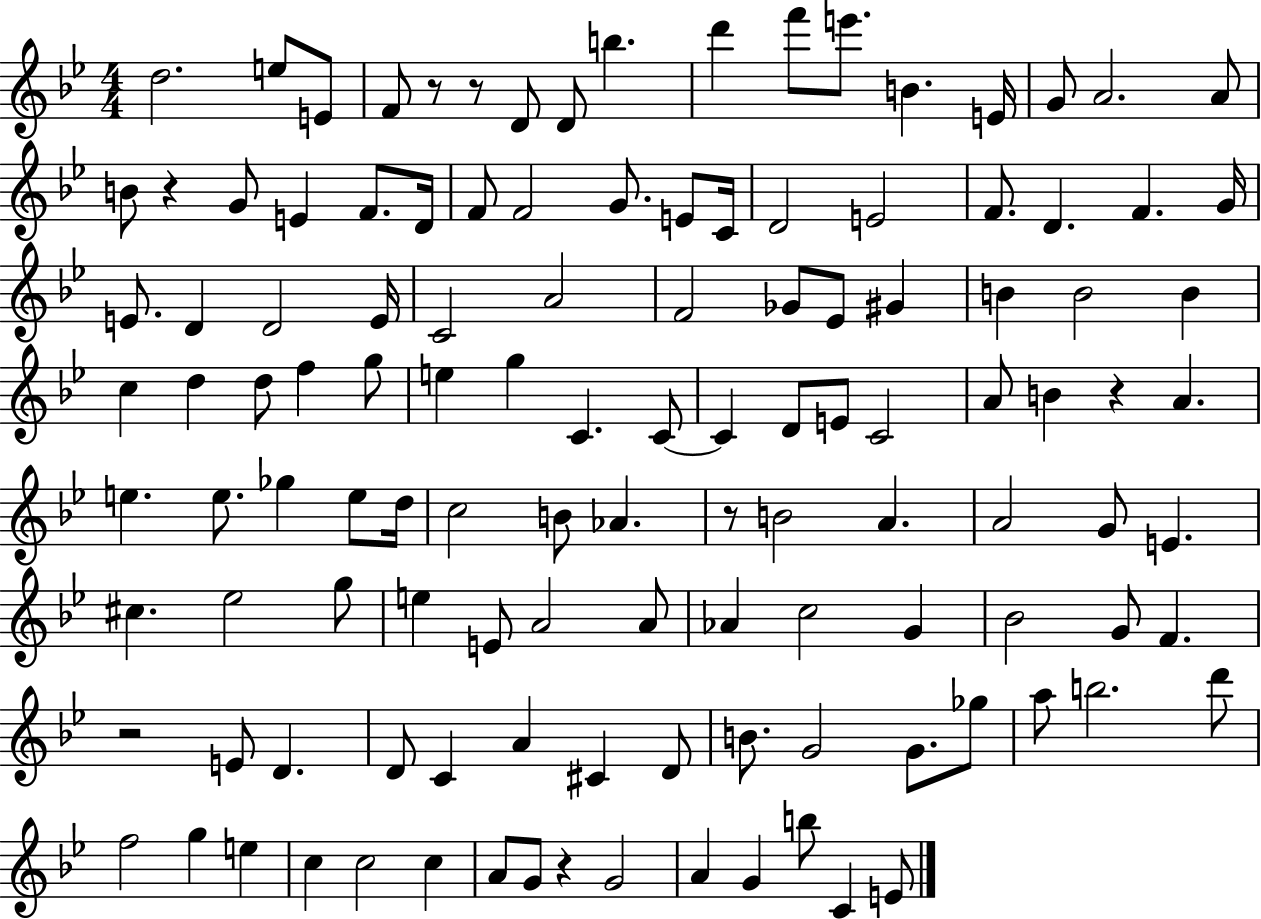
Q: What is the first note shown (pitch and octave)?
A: D5